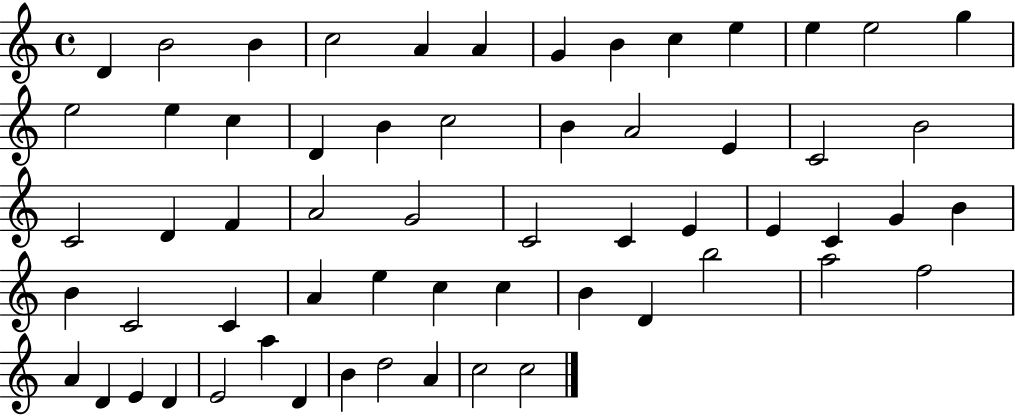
D4/q B4/h B4/q C5/h A4/q A4/q G4/q B4/q C5/q E5/q E5/q E5/h G5/q E5/h E5/q C5/q D4/q B4/q C5/h B4/q A4/h E4/q C4/h B4/h C4/h D4/q F4/q A4/h G4/h C4/h C4/q E4/q E4/q C4/q G4/q B4/q B4/q C4/h C4/q A4/q E5/q C5/q C5/q B4/q D4/q B5/h A5/h F5/h A4/q D4/q E4/q D4/q E4/h A5/q D4/q B4/q D5/h A4/q C5/h C5/h